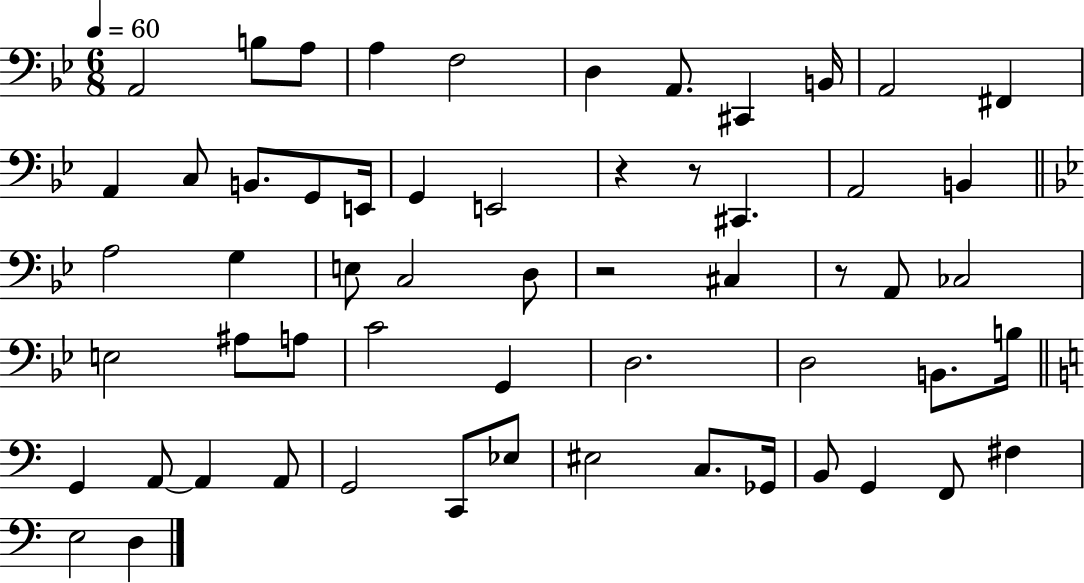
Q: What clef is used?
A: bass